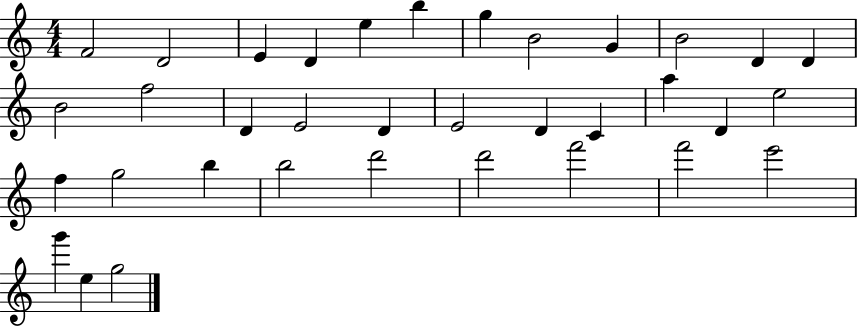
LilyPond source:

{
  \clef treble
  \numericTimeSignature
  \time 4/4
  \key c \major
  f'2 d'2 | e'4 d'4 e''4 b''4 | g''4 b'2 g'4 | b'2 d'4 d'4 | \break b'2 f''2 | d'4 e'2 d'4 | e'2 d'4 c'4 | a''4 d'4 e''2 | \break f''4 g''2 b''4 | b''2 d'''2 | d'''2 f'''2 | f'''2 e'''2 | \break g'''4 e''4 g''2 | \bar "|."
}